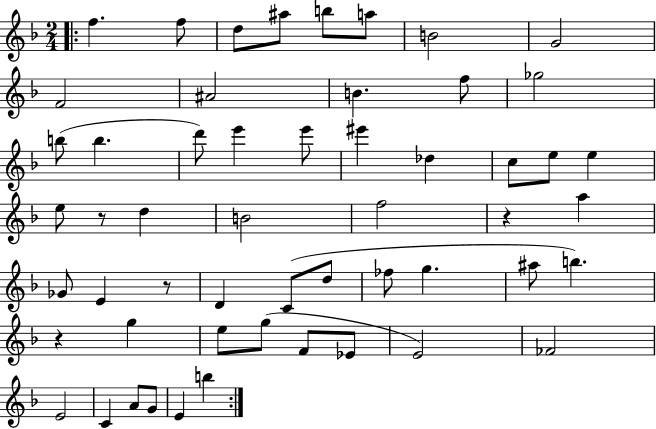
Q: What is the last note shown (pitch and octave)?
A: B5